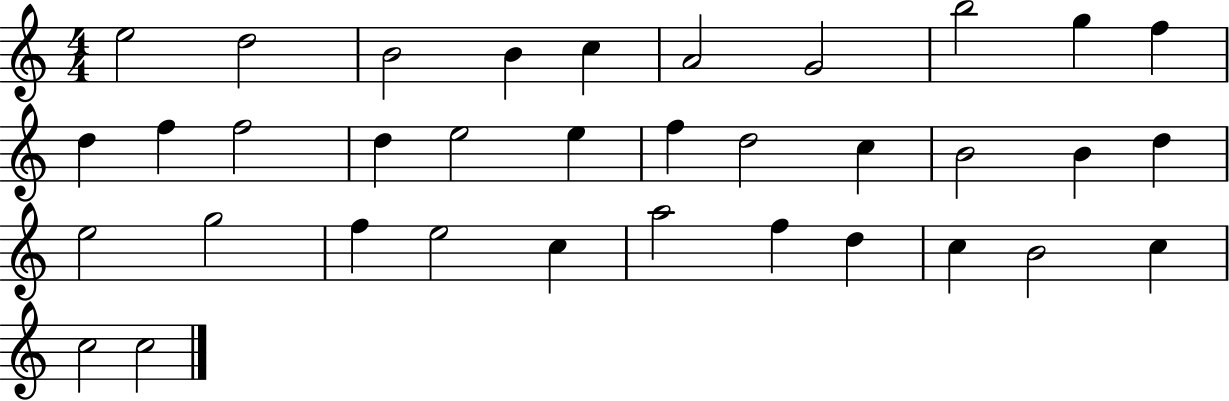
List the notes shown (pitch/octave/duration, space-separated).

E5/h D5/h B4/h B4/q C5/q A4/h G4/h B5/h G5/q F5/q D5/q F5/q F5/h D5/q E5/h E5/q F5/q D5/h C5/q B4/h B4/q D5/q E5/h G5/h F5/q E5/h C5/q A5/h F5/q D5/q C5/q B4/h C5/q C5/h C5/h